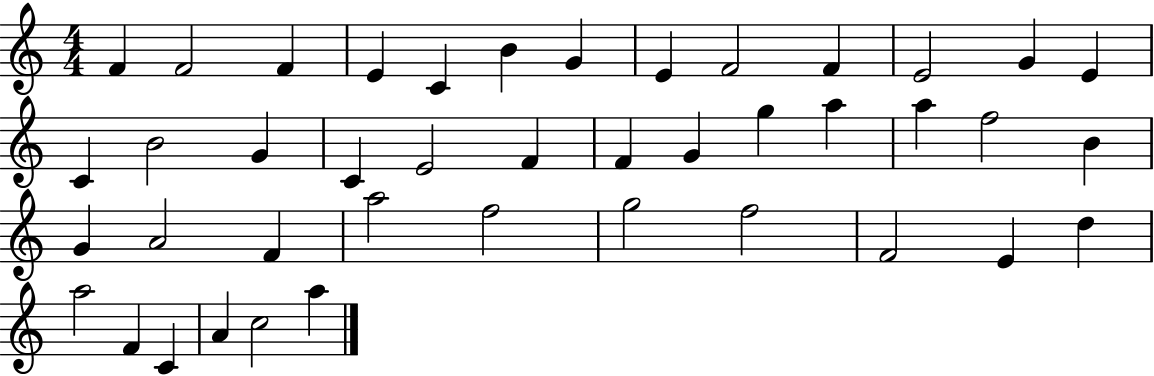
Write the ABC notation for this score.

X:1
T:
M:4/4
L:1/8
K:C
F2 F4 F2 | E2 C2 B2 G2 | E2 F4 F2 | E4 G2 E2 |
C2 B4 G2 | C2 E4 F2 | F2 G2 g2 a2 | a2 f4 B2 |
G2 A4 F2 | a4 f4 | g4 f4 | F4 E2 d2 |
a4 F2 C2 | A2 c4 a2 |]